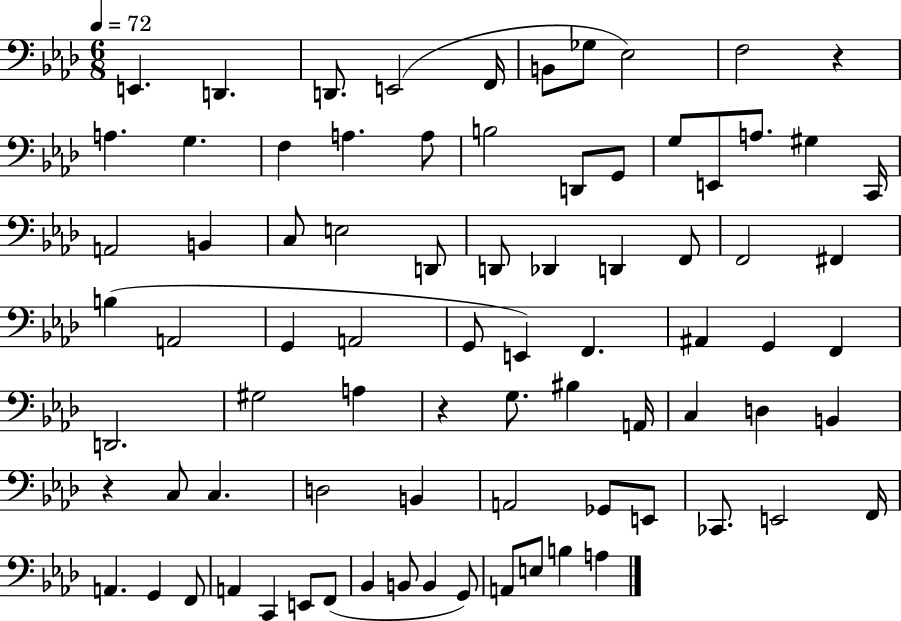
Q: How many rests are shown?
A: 3